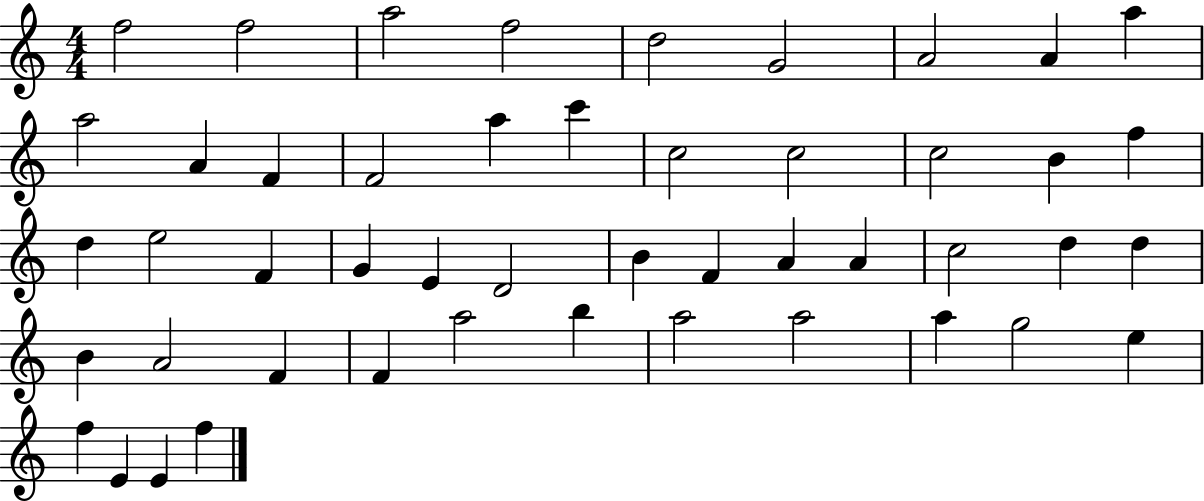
{
  \clef treble
  \numericTimeSignature
  \time 4/4
  \key c \major
  f''2 f''2 | a''2 f''2 | d''2 g'2 | a'2 a'4 a''4 | \break a''2 a'4 f'4 | f'2 a''4 c'''4 | c''2 c''2 | c''2 b'4 f''4 | \break d''4 e''2 f'4 | g'4 e'4 d'2 | b'4 f'4 a'4 a'4 | c''2 d''4 d''4 | \break b'4 a'2 f'4 | f'4 a''2 b''4 | a''2 a''2 | a''4 g''2 e''4 | \break f''4 e'4 e'4 f''4 | \bar "|."
}